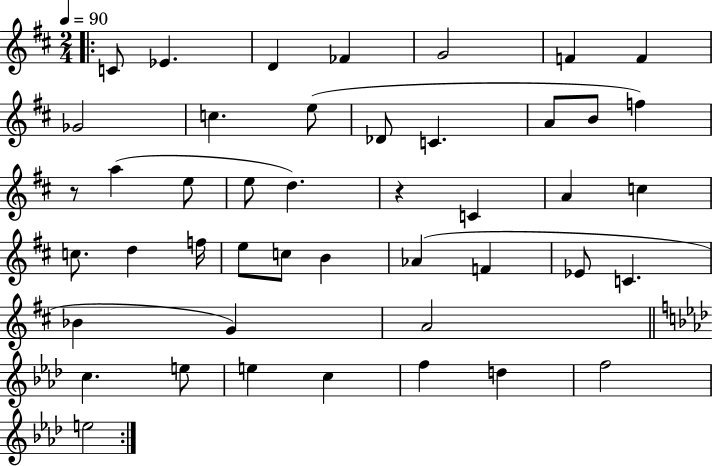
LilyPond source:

{
  \clef treble
  \numericTimeSignature
  \time 2/4
  \key d \major
  \tempo 4 = 90
  \repeat volta 2 { \bar ".|:" c'8 ees'4. | d'4 fes'4 | g'2 | f'4 f'4 | \break ges'2 | c''4. e''8( | des'8 c'4. | a'8 b'8 f''4) | \break r8 a''4( e''8 | e''8 d''4.) | r4 c'4 | a'4 c''4 | \break c''8. d''4 f''16 | e''8 c''8 b'4 | aes'4( f'4 | ees'8 c'4. | \break bes'4 g'4) | a'2 | \bar "||" \break \key f \minor c''4. e''8 | e''4 c''4 | f''4 d''4 | f''2 | \break e''2 | }
}